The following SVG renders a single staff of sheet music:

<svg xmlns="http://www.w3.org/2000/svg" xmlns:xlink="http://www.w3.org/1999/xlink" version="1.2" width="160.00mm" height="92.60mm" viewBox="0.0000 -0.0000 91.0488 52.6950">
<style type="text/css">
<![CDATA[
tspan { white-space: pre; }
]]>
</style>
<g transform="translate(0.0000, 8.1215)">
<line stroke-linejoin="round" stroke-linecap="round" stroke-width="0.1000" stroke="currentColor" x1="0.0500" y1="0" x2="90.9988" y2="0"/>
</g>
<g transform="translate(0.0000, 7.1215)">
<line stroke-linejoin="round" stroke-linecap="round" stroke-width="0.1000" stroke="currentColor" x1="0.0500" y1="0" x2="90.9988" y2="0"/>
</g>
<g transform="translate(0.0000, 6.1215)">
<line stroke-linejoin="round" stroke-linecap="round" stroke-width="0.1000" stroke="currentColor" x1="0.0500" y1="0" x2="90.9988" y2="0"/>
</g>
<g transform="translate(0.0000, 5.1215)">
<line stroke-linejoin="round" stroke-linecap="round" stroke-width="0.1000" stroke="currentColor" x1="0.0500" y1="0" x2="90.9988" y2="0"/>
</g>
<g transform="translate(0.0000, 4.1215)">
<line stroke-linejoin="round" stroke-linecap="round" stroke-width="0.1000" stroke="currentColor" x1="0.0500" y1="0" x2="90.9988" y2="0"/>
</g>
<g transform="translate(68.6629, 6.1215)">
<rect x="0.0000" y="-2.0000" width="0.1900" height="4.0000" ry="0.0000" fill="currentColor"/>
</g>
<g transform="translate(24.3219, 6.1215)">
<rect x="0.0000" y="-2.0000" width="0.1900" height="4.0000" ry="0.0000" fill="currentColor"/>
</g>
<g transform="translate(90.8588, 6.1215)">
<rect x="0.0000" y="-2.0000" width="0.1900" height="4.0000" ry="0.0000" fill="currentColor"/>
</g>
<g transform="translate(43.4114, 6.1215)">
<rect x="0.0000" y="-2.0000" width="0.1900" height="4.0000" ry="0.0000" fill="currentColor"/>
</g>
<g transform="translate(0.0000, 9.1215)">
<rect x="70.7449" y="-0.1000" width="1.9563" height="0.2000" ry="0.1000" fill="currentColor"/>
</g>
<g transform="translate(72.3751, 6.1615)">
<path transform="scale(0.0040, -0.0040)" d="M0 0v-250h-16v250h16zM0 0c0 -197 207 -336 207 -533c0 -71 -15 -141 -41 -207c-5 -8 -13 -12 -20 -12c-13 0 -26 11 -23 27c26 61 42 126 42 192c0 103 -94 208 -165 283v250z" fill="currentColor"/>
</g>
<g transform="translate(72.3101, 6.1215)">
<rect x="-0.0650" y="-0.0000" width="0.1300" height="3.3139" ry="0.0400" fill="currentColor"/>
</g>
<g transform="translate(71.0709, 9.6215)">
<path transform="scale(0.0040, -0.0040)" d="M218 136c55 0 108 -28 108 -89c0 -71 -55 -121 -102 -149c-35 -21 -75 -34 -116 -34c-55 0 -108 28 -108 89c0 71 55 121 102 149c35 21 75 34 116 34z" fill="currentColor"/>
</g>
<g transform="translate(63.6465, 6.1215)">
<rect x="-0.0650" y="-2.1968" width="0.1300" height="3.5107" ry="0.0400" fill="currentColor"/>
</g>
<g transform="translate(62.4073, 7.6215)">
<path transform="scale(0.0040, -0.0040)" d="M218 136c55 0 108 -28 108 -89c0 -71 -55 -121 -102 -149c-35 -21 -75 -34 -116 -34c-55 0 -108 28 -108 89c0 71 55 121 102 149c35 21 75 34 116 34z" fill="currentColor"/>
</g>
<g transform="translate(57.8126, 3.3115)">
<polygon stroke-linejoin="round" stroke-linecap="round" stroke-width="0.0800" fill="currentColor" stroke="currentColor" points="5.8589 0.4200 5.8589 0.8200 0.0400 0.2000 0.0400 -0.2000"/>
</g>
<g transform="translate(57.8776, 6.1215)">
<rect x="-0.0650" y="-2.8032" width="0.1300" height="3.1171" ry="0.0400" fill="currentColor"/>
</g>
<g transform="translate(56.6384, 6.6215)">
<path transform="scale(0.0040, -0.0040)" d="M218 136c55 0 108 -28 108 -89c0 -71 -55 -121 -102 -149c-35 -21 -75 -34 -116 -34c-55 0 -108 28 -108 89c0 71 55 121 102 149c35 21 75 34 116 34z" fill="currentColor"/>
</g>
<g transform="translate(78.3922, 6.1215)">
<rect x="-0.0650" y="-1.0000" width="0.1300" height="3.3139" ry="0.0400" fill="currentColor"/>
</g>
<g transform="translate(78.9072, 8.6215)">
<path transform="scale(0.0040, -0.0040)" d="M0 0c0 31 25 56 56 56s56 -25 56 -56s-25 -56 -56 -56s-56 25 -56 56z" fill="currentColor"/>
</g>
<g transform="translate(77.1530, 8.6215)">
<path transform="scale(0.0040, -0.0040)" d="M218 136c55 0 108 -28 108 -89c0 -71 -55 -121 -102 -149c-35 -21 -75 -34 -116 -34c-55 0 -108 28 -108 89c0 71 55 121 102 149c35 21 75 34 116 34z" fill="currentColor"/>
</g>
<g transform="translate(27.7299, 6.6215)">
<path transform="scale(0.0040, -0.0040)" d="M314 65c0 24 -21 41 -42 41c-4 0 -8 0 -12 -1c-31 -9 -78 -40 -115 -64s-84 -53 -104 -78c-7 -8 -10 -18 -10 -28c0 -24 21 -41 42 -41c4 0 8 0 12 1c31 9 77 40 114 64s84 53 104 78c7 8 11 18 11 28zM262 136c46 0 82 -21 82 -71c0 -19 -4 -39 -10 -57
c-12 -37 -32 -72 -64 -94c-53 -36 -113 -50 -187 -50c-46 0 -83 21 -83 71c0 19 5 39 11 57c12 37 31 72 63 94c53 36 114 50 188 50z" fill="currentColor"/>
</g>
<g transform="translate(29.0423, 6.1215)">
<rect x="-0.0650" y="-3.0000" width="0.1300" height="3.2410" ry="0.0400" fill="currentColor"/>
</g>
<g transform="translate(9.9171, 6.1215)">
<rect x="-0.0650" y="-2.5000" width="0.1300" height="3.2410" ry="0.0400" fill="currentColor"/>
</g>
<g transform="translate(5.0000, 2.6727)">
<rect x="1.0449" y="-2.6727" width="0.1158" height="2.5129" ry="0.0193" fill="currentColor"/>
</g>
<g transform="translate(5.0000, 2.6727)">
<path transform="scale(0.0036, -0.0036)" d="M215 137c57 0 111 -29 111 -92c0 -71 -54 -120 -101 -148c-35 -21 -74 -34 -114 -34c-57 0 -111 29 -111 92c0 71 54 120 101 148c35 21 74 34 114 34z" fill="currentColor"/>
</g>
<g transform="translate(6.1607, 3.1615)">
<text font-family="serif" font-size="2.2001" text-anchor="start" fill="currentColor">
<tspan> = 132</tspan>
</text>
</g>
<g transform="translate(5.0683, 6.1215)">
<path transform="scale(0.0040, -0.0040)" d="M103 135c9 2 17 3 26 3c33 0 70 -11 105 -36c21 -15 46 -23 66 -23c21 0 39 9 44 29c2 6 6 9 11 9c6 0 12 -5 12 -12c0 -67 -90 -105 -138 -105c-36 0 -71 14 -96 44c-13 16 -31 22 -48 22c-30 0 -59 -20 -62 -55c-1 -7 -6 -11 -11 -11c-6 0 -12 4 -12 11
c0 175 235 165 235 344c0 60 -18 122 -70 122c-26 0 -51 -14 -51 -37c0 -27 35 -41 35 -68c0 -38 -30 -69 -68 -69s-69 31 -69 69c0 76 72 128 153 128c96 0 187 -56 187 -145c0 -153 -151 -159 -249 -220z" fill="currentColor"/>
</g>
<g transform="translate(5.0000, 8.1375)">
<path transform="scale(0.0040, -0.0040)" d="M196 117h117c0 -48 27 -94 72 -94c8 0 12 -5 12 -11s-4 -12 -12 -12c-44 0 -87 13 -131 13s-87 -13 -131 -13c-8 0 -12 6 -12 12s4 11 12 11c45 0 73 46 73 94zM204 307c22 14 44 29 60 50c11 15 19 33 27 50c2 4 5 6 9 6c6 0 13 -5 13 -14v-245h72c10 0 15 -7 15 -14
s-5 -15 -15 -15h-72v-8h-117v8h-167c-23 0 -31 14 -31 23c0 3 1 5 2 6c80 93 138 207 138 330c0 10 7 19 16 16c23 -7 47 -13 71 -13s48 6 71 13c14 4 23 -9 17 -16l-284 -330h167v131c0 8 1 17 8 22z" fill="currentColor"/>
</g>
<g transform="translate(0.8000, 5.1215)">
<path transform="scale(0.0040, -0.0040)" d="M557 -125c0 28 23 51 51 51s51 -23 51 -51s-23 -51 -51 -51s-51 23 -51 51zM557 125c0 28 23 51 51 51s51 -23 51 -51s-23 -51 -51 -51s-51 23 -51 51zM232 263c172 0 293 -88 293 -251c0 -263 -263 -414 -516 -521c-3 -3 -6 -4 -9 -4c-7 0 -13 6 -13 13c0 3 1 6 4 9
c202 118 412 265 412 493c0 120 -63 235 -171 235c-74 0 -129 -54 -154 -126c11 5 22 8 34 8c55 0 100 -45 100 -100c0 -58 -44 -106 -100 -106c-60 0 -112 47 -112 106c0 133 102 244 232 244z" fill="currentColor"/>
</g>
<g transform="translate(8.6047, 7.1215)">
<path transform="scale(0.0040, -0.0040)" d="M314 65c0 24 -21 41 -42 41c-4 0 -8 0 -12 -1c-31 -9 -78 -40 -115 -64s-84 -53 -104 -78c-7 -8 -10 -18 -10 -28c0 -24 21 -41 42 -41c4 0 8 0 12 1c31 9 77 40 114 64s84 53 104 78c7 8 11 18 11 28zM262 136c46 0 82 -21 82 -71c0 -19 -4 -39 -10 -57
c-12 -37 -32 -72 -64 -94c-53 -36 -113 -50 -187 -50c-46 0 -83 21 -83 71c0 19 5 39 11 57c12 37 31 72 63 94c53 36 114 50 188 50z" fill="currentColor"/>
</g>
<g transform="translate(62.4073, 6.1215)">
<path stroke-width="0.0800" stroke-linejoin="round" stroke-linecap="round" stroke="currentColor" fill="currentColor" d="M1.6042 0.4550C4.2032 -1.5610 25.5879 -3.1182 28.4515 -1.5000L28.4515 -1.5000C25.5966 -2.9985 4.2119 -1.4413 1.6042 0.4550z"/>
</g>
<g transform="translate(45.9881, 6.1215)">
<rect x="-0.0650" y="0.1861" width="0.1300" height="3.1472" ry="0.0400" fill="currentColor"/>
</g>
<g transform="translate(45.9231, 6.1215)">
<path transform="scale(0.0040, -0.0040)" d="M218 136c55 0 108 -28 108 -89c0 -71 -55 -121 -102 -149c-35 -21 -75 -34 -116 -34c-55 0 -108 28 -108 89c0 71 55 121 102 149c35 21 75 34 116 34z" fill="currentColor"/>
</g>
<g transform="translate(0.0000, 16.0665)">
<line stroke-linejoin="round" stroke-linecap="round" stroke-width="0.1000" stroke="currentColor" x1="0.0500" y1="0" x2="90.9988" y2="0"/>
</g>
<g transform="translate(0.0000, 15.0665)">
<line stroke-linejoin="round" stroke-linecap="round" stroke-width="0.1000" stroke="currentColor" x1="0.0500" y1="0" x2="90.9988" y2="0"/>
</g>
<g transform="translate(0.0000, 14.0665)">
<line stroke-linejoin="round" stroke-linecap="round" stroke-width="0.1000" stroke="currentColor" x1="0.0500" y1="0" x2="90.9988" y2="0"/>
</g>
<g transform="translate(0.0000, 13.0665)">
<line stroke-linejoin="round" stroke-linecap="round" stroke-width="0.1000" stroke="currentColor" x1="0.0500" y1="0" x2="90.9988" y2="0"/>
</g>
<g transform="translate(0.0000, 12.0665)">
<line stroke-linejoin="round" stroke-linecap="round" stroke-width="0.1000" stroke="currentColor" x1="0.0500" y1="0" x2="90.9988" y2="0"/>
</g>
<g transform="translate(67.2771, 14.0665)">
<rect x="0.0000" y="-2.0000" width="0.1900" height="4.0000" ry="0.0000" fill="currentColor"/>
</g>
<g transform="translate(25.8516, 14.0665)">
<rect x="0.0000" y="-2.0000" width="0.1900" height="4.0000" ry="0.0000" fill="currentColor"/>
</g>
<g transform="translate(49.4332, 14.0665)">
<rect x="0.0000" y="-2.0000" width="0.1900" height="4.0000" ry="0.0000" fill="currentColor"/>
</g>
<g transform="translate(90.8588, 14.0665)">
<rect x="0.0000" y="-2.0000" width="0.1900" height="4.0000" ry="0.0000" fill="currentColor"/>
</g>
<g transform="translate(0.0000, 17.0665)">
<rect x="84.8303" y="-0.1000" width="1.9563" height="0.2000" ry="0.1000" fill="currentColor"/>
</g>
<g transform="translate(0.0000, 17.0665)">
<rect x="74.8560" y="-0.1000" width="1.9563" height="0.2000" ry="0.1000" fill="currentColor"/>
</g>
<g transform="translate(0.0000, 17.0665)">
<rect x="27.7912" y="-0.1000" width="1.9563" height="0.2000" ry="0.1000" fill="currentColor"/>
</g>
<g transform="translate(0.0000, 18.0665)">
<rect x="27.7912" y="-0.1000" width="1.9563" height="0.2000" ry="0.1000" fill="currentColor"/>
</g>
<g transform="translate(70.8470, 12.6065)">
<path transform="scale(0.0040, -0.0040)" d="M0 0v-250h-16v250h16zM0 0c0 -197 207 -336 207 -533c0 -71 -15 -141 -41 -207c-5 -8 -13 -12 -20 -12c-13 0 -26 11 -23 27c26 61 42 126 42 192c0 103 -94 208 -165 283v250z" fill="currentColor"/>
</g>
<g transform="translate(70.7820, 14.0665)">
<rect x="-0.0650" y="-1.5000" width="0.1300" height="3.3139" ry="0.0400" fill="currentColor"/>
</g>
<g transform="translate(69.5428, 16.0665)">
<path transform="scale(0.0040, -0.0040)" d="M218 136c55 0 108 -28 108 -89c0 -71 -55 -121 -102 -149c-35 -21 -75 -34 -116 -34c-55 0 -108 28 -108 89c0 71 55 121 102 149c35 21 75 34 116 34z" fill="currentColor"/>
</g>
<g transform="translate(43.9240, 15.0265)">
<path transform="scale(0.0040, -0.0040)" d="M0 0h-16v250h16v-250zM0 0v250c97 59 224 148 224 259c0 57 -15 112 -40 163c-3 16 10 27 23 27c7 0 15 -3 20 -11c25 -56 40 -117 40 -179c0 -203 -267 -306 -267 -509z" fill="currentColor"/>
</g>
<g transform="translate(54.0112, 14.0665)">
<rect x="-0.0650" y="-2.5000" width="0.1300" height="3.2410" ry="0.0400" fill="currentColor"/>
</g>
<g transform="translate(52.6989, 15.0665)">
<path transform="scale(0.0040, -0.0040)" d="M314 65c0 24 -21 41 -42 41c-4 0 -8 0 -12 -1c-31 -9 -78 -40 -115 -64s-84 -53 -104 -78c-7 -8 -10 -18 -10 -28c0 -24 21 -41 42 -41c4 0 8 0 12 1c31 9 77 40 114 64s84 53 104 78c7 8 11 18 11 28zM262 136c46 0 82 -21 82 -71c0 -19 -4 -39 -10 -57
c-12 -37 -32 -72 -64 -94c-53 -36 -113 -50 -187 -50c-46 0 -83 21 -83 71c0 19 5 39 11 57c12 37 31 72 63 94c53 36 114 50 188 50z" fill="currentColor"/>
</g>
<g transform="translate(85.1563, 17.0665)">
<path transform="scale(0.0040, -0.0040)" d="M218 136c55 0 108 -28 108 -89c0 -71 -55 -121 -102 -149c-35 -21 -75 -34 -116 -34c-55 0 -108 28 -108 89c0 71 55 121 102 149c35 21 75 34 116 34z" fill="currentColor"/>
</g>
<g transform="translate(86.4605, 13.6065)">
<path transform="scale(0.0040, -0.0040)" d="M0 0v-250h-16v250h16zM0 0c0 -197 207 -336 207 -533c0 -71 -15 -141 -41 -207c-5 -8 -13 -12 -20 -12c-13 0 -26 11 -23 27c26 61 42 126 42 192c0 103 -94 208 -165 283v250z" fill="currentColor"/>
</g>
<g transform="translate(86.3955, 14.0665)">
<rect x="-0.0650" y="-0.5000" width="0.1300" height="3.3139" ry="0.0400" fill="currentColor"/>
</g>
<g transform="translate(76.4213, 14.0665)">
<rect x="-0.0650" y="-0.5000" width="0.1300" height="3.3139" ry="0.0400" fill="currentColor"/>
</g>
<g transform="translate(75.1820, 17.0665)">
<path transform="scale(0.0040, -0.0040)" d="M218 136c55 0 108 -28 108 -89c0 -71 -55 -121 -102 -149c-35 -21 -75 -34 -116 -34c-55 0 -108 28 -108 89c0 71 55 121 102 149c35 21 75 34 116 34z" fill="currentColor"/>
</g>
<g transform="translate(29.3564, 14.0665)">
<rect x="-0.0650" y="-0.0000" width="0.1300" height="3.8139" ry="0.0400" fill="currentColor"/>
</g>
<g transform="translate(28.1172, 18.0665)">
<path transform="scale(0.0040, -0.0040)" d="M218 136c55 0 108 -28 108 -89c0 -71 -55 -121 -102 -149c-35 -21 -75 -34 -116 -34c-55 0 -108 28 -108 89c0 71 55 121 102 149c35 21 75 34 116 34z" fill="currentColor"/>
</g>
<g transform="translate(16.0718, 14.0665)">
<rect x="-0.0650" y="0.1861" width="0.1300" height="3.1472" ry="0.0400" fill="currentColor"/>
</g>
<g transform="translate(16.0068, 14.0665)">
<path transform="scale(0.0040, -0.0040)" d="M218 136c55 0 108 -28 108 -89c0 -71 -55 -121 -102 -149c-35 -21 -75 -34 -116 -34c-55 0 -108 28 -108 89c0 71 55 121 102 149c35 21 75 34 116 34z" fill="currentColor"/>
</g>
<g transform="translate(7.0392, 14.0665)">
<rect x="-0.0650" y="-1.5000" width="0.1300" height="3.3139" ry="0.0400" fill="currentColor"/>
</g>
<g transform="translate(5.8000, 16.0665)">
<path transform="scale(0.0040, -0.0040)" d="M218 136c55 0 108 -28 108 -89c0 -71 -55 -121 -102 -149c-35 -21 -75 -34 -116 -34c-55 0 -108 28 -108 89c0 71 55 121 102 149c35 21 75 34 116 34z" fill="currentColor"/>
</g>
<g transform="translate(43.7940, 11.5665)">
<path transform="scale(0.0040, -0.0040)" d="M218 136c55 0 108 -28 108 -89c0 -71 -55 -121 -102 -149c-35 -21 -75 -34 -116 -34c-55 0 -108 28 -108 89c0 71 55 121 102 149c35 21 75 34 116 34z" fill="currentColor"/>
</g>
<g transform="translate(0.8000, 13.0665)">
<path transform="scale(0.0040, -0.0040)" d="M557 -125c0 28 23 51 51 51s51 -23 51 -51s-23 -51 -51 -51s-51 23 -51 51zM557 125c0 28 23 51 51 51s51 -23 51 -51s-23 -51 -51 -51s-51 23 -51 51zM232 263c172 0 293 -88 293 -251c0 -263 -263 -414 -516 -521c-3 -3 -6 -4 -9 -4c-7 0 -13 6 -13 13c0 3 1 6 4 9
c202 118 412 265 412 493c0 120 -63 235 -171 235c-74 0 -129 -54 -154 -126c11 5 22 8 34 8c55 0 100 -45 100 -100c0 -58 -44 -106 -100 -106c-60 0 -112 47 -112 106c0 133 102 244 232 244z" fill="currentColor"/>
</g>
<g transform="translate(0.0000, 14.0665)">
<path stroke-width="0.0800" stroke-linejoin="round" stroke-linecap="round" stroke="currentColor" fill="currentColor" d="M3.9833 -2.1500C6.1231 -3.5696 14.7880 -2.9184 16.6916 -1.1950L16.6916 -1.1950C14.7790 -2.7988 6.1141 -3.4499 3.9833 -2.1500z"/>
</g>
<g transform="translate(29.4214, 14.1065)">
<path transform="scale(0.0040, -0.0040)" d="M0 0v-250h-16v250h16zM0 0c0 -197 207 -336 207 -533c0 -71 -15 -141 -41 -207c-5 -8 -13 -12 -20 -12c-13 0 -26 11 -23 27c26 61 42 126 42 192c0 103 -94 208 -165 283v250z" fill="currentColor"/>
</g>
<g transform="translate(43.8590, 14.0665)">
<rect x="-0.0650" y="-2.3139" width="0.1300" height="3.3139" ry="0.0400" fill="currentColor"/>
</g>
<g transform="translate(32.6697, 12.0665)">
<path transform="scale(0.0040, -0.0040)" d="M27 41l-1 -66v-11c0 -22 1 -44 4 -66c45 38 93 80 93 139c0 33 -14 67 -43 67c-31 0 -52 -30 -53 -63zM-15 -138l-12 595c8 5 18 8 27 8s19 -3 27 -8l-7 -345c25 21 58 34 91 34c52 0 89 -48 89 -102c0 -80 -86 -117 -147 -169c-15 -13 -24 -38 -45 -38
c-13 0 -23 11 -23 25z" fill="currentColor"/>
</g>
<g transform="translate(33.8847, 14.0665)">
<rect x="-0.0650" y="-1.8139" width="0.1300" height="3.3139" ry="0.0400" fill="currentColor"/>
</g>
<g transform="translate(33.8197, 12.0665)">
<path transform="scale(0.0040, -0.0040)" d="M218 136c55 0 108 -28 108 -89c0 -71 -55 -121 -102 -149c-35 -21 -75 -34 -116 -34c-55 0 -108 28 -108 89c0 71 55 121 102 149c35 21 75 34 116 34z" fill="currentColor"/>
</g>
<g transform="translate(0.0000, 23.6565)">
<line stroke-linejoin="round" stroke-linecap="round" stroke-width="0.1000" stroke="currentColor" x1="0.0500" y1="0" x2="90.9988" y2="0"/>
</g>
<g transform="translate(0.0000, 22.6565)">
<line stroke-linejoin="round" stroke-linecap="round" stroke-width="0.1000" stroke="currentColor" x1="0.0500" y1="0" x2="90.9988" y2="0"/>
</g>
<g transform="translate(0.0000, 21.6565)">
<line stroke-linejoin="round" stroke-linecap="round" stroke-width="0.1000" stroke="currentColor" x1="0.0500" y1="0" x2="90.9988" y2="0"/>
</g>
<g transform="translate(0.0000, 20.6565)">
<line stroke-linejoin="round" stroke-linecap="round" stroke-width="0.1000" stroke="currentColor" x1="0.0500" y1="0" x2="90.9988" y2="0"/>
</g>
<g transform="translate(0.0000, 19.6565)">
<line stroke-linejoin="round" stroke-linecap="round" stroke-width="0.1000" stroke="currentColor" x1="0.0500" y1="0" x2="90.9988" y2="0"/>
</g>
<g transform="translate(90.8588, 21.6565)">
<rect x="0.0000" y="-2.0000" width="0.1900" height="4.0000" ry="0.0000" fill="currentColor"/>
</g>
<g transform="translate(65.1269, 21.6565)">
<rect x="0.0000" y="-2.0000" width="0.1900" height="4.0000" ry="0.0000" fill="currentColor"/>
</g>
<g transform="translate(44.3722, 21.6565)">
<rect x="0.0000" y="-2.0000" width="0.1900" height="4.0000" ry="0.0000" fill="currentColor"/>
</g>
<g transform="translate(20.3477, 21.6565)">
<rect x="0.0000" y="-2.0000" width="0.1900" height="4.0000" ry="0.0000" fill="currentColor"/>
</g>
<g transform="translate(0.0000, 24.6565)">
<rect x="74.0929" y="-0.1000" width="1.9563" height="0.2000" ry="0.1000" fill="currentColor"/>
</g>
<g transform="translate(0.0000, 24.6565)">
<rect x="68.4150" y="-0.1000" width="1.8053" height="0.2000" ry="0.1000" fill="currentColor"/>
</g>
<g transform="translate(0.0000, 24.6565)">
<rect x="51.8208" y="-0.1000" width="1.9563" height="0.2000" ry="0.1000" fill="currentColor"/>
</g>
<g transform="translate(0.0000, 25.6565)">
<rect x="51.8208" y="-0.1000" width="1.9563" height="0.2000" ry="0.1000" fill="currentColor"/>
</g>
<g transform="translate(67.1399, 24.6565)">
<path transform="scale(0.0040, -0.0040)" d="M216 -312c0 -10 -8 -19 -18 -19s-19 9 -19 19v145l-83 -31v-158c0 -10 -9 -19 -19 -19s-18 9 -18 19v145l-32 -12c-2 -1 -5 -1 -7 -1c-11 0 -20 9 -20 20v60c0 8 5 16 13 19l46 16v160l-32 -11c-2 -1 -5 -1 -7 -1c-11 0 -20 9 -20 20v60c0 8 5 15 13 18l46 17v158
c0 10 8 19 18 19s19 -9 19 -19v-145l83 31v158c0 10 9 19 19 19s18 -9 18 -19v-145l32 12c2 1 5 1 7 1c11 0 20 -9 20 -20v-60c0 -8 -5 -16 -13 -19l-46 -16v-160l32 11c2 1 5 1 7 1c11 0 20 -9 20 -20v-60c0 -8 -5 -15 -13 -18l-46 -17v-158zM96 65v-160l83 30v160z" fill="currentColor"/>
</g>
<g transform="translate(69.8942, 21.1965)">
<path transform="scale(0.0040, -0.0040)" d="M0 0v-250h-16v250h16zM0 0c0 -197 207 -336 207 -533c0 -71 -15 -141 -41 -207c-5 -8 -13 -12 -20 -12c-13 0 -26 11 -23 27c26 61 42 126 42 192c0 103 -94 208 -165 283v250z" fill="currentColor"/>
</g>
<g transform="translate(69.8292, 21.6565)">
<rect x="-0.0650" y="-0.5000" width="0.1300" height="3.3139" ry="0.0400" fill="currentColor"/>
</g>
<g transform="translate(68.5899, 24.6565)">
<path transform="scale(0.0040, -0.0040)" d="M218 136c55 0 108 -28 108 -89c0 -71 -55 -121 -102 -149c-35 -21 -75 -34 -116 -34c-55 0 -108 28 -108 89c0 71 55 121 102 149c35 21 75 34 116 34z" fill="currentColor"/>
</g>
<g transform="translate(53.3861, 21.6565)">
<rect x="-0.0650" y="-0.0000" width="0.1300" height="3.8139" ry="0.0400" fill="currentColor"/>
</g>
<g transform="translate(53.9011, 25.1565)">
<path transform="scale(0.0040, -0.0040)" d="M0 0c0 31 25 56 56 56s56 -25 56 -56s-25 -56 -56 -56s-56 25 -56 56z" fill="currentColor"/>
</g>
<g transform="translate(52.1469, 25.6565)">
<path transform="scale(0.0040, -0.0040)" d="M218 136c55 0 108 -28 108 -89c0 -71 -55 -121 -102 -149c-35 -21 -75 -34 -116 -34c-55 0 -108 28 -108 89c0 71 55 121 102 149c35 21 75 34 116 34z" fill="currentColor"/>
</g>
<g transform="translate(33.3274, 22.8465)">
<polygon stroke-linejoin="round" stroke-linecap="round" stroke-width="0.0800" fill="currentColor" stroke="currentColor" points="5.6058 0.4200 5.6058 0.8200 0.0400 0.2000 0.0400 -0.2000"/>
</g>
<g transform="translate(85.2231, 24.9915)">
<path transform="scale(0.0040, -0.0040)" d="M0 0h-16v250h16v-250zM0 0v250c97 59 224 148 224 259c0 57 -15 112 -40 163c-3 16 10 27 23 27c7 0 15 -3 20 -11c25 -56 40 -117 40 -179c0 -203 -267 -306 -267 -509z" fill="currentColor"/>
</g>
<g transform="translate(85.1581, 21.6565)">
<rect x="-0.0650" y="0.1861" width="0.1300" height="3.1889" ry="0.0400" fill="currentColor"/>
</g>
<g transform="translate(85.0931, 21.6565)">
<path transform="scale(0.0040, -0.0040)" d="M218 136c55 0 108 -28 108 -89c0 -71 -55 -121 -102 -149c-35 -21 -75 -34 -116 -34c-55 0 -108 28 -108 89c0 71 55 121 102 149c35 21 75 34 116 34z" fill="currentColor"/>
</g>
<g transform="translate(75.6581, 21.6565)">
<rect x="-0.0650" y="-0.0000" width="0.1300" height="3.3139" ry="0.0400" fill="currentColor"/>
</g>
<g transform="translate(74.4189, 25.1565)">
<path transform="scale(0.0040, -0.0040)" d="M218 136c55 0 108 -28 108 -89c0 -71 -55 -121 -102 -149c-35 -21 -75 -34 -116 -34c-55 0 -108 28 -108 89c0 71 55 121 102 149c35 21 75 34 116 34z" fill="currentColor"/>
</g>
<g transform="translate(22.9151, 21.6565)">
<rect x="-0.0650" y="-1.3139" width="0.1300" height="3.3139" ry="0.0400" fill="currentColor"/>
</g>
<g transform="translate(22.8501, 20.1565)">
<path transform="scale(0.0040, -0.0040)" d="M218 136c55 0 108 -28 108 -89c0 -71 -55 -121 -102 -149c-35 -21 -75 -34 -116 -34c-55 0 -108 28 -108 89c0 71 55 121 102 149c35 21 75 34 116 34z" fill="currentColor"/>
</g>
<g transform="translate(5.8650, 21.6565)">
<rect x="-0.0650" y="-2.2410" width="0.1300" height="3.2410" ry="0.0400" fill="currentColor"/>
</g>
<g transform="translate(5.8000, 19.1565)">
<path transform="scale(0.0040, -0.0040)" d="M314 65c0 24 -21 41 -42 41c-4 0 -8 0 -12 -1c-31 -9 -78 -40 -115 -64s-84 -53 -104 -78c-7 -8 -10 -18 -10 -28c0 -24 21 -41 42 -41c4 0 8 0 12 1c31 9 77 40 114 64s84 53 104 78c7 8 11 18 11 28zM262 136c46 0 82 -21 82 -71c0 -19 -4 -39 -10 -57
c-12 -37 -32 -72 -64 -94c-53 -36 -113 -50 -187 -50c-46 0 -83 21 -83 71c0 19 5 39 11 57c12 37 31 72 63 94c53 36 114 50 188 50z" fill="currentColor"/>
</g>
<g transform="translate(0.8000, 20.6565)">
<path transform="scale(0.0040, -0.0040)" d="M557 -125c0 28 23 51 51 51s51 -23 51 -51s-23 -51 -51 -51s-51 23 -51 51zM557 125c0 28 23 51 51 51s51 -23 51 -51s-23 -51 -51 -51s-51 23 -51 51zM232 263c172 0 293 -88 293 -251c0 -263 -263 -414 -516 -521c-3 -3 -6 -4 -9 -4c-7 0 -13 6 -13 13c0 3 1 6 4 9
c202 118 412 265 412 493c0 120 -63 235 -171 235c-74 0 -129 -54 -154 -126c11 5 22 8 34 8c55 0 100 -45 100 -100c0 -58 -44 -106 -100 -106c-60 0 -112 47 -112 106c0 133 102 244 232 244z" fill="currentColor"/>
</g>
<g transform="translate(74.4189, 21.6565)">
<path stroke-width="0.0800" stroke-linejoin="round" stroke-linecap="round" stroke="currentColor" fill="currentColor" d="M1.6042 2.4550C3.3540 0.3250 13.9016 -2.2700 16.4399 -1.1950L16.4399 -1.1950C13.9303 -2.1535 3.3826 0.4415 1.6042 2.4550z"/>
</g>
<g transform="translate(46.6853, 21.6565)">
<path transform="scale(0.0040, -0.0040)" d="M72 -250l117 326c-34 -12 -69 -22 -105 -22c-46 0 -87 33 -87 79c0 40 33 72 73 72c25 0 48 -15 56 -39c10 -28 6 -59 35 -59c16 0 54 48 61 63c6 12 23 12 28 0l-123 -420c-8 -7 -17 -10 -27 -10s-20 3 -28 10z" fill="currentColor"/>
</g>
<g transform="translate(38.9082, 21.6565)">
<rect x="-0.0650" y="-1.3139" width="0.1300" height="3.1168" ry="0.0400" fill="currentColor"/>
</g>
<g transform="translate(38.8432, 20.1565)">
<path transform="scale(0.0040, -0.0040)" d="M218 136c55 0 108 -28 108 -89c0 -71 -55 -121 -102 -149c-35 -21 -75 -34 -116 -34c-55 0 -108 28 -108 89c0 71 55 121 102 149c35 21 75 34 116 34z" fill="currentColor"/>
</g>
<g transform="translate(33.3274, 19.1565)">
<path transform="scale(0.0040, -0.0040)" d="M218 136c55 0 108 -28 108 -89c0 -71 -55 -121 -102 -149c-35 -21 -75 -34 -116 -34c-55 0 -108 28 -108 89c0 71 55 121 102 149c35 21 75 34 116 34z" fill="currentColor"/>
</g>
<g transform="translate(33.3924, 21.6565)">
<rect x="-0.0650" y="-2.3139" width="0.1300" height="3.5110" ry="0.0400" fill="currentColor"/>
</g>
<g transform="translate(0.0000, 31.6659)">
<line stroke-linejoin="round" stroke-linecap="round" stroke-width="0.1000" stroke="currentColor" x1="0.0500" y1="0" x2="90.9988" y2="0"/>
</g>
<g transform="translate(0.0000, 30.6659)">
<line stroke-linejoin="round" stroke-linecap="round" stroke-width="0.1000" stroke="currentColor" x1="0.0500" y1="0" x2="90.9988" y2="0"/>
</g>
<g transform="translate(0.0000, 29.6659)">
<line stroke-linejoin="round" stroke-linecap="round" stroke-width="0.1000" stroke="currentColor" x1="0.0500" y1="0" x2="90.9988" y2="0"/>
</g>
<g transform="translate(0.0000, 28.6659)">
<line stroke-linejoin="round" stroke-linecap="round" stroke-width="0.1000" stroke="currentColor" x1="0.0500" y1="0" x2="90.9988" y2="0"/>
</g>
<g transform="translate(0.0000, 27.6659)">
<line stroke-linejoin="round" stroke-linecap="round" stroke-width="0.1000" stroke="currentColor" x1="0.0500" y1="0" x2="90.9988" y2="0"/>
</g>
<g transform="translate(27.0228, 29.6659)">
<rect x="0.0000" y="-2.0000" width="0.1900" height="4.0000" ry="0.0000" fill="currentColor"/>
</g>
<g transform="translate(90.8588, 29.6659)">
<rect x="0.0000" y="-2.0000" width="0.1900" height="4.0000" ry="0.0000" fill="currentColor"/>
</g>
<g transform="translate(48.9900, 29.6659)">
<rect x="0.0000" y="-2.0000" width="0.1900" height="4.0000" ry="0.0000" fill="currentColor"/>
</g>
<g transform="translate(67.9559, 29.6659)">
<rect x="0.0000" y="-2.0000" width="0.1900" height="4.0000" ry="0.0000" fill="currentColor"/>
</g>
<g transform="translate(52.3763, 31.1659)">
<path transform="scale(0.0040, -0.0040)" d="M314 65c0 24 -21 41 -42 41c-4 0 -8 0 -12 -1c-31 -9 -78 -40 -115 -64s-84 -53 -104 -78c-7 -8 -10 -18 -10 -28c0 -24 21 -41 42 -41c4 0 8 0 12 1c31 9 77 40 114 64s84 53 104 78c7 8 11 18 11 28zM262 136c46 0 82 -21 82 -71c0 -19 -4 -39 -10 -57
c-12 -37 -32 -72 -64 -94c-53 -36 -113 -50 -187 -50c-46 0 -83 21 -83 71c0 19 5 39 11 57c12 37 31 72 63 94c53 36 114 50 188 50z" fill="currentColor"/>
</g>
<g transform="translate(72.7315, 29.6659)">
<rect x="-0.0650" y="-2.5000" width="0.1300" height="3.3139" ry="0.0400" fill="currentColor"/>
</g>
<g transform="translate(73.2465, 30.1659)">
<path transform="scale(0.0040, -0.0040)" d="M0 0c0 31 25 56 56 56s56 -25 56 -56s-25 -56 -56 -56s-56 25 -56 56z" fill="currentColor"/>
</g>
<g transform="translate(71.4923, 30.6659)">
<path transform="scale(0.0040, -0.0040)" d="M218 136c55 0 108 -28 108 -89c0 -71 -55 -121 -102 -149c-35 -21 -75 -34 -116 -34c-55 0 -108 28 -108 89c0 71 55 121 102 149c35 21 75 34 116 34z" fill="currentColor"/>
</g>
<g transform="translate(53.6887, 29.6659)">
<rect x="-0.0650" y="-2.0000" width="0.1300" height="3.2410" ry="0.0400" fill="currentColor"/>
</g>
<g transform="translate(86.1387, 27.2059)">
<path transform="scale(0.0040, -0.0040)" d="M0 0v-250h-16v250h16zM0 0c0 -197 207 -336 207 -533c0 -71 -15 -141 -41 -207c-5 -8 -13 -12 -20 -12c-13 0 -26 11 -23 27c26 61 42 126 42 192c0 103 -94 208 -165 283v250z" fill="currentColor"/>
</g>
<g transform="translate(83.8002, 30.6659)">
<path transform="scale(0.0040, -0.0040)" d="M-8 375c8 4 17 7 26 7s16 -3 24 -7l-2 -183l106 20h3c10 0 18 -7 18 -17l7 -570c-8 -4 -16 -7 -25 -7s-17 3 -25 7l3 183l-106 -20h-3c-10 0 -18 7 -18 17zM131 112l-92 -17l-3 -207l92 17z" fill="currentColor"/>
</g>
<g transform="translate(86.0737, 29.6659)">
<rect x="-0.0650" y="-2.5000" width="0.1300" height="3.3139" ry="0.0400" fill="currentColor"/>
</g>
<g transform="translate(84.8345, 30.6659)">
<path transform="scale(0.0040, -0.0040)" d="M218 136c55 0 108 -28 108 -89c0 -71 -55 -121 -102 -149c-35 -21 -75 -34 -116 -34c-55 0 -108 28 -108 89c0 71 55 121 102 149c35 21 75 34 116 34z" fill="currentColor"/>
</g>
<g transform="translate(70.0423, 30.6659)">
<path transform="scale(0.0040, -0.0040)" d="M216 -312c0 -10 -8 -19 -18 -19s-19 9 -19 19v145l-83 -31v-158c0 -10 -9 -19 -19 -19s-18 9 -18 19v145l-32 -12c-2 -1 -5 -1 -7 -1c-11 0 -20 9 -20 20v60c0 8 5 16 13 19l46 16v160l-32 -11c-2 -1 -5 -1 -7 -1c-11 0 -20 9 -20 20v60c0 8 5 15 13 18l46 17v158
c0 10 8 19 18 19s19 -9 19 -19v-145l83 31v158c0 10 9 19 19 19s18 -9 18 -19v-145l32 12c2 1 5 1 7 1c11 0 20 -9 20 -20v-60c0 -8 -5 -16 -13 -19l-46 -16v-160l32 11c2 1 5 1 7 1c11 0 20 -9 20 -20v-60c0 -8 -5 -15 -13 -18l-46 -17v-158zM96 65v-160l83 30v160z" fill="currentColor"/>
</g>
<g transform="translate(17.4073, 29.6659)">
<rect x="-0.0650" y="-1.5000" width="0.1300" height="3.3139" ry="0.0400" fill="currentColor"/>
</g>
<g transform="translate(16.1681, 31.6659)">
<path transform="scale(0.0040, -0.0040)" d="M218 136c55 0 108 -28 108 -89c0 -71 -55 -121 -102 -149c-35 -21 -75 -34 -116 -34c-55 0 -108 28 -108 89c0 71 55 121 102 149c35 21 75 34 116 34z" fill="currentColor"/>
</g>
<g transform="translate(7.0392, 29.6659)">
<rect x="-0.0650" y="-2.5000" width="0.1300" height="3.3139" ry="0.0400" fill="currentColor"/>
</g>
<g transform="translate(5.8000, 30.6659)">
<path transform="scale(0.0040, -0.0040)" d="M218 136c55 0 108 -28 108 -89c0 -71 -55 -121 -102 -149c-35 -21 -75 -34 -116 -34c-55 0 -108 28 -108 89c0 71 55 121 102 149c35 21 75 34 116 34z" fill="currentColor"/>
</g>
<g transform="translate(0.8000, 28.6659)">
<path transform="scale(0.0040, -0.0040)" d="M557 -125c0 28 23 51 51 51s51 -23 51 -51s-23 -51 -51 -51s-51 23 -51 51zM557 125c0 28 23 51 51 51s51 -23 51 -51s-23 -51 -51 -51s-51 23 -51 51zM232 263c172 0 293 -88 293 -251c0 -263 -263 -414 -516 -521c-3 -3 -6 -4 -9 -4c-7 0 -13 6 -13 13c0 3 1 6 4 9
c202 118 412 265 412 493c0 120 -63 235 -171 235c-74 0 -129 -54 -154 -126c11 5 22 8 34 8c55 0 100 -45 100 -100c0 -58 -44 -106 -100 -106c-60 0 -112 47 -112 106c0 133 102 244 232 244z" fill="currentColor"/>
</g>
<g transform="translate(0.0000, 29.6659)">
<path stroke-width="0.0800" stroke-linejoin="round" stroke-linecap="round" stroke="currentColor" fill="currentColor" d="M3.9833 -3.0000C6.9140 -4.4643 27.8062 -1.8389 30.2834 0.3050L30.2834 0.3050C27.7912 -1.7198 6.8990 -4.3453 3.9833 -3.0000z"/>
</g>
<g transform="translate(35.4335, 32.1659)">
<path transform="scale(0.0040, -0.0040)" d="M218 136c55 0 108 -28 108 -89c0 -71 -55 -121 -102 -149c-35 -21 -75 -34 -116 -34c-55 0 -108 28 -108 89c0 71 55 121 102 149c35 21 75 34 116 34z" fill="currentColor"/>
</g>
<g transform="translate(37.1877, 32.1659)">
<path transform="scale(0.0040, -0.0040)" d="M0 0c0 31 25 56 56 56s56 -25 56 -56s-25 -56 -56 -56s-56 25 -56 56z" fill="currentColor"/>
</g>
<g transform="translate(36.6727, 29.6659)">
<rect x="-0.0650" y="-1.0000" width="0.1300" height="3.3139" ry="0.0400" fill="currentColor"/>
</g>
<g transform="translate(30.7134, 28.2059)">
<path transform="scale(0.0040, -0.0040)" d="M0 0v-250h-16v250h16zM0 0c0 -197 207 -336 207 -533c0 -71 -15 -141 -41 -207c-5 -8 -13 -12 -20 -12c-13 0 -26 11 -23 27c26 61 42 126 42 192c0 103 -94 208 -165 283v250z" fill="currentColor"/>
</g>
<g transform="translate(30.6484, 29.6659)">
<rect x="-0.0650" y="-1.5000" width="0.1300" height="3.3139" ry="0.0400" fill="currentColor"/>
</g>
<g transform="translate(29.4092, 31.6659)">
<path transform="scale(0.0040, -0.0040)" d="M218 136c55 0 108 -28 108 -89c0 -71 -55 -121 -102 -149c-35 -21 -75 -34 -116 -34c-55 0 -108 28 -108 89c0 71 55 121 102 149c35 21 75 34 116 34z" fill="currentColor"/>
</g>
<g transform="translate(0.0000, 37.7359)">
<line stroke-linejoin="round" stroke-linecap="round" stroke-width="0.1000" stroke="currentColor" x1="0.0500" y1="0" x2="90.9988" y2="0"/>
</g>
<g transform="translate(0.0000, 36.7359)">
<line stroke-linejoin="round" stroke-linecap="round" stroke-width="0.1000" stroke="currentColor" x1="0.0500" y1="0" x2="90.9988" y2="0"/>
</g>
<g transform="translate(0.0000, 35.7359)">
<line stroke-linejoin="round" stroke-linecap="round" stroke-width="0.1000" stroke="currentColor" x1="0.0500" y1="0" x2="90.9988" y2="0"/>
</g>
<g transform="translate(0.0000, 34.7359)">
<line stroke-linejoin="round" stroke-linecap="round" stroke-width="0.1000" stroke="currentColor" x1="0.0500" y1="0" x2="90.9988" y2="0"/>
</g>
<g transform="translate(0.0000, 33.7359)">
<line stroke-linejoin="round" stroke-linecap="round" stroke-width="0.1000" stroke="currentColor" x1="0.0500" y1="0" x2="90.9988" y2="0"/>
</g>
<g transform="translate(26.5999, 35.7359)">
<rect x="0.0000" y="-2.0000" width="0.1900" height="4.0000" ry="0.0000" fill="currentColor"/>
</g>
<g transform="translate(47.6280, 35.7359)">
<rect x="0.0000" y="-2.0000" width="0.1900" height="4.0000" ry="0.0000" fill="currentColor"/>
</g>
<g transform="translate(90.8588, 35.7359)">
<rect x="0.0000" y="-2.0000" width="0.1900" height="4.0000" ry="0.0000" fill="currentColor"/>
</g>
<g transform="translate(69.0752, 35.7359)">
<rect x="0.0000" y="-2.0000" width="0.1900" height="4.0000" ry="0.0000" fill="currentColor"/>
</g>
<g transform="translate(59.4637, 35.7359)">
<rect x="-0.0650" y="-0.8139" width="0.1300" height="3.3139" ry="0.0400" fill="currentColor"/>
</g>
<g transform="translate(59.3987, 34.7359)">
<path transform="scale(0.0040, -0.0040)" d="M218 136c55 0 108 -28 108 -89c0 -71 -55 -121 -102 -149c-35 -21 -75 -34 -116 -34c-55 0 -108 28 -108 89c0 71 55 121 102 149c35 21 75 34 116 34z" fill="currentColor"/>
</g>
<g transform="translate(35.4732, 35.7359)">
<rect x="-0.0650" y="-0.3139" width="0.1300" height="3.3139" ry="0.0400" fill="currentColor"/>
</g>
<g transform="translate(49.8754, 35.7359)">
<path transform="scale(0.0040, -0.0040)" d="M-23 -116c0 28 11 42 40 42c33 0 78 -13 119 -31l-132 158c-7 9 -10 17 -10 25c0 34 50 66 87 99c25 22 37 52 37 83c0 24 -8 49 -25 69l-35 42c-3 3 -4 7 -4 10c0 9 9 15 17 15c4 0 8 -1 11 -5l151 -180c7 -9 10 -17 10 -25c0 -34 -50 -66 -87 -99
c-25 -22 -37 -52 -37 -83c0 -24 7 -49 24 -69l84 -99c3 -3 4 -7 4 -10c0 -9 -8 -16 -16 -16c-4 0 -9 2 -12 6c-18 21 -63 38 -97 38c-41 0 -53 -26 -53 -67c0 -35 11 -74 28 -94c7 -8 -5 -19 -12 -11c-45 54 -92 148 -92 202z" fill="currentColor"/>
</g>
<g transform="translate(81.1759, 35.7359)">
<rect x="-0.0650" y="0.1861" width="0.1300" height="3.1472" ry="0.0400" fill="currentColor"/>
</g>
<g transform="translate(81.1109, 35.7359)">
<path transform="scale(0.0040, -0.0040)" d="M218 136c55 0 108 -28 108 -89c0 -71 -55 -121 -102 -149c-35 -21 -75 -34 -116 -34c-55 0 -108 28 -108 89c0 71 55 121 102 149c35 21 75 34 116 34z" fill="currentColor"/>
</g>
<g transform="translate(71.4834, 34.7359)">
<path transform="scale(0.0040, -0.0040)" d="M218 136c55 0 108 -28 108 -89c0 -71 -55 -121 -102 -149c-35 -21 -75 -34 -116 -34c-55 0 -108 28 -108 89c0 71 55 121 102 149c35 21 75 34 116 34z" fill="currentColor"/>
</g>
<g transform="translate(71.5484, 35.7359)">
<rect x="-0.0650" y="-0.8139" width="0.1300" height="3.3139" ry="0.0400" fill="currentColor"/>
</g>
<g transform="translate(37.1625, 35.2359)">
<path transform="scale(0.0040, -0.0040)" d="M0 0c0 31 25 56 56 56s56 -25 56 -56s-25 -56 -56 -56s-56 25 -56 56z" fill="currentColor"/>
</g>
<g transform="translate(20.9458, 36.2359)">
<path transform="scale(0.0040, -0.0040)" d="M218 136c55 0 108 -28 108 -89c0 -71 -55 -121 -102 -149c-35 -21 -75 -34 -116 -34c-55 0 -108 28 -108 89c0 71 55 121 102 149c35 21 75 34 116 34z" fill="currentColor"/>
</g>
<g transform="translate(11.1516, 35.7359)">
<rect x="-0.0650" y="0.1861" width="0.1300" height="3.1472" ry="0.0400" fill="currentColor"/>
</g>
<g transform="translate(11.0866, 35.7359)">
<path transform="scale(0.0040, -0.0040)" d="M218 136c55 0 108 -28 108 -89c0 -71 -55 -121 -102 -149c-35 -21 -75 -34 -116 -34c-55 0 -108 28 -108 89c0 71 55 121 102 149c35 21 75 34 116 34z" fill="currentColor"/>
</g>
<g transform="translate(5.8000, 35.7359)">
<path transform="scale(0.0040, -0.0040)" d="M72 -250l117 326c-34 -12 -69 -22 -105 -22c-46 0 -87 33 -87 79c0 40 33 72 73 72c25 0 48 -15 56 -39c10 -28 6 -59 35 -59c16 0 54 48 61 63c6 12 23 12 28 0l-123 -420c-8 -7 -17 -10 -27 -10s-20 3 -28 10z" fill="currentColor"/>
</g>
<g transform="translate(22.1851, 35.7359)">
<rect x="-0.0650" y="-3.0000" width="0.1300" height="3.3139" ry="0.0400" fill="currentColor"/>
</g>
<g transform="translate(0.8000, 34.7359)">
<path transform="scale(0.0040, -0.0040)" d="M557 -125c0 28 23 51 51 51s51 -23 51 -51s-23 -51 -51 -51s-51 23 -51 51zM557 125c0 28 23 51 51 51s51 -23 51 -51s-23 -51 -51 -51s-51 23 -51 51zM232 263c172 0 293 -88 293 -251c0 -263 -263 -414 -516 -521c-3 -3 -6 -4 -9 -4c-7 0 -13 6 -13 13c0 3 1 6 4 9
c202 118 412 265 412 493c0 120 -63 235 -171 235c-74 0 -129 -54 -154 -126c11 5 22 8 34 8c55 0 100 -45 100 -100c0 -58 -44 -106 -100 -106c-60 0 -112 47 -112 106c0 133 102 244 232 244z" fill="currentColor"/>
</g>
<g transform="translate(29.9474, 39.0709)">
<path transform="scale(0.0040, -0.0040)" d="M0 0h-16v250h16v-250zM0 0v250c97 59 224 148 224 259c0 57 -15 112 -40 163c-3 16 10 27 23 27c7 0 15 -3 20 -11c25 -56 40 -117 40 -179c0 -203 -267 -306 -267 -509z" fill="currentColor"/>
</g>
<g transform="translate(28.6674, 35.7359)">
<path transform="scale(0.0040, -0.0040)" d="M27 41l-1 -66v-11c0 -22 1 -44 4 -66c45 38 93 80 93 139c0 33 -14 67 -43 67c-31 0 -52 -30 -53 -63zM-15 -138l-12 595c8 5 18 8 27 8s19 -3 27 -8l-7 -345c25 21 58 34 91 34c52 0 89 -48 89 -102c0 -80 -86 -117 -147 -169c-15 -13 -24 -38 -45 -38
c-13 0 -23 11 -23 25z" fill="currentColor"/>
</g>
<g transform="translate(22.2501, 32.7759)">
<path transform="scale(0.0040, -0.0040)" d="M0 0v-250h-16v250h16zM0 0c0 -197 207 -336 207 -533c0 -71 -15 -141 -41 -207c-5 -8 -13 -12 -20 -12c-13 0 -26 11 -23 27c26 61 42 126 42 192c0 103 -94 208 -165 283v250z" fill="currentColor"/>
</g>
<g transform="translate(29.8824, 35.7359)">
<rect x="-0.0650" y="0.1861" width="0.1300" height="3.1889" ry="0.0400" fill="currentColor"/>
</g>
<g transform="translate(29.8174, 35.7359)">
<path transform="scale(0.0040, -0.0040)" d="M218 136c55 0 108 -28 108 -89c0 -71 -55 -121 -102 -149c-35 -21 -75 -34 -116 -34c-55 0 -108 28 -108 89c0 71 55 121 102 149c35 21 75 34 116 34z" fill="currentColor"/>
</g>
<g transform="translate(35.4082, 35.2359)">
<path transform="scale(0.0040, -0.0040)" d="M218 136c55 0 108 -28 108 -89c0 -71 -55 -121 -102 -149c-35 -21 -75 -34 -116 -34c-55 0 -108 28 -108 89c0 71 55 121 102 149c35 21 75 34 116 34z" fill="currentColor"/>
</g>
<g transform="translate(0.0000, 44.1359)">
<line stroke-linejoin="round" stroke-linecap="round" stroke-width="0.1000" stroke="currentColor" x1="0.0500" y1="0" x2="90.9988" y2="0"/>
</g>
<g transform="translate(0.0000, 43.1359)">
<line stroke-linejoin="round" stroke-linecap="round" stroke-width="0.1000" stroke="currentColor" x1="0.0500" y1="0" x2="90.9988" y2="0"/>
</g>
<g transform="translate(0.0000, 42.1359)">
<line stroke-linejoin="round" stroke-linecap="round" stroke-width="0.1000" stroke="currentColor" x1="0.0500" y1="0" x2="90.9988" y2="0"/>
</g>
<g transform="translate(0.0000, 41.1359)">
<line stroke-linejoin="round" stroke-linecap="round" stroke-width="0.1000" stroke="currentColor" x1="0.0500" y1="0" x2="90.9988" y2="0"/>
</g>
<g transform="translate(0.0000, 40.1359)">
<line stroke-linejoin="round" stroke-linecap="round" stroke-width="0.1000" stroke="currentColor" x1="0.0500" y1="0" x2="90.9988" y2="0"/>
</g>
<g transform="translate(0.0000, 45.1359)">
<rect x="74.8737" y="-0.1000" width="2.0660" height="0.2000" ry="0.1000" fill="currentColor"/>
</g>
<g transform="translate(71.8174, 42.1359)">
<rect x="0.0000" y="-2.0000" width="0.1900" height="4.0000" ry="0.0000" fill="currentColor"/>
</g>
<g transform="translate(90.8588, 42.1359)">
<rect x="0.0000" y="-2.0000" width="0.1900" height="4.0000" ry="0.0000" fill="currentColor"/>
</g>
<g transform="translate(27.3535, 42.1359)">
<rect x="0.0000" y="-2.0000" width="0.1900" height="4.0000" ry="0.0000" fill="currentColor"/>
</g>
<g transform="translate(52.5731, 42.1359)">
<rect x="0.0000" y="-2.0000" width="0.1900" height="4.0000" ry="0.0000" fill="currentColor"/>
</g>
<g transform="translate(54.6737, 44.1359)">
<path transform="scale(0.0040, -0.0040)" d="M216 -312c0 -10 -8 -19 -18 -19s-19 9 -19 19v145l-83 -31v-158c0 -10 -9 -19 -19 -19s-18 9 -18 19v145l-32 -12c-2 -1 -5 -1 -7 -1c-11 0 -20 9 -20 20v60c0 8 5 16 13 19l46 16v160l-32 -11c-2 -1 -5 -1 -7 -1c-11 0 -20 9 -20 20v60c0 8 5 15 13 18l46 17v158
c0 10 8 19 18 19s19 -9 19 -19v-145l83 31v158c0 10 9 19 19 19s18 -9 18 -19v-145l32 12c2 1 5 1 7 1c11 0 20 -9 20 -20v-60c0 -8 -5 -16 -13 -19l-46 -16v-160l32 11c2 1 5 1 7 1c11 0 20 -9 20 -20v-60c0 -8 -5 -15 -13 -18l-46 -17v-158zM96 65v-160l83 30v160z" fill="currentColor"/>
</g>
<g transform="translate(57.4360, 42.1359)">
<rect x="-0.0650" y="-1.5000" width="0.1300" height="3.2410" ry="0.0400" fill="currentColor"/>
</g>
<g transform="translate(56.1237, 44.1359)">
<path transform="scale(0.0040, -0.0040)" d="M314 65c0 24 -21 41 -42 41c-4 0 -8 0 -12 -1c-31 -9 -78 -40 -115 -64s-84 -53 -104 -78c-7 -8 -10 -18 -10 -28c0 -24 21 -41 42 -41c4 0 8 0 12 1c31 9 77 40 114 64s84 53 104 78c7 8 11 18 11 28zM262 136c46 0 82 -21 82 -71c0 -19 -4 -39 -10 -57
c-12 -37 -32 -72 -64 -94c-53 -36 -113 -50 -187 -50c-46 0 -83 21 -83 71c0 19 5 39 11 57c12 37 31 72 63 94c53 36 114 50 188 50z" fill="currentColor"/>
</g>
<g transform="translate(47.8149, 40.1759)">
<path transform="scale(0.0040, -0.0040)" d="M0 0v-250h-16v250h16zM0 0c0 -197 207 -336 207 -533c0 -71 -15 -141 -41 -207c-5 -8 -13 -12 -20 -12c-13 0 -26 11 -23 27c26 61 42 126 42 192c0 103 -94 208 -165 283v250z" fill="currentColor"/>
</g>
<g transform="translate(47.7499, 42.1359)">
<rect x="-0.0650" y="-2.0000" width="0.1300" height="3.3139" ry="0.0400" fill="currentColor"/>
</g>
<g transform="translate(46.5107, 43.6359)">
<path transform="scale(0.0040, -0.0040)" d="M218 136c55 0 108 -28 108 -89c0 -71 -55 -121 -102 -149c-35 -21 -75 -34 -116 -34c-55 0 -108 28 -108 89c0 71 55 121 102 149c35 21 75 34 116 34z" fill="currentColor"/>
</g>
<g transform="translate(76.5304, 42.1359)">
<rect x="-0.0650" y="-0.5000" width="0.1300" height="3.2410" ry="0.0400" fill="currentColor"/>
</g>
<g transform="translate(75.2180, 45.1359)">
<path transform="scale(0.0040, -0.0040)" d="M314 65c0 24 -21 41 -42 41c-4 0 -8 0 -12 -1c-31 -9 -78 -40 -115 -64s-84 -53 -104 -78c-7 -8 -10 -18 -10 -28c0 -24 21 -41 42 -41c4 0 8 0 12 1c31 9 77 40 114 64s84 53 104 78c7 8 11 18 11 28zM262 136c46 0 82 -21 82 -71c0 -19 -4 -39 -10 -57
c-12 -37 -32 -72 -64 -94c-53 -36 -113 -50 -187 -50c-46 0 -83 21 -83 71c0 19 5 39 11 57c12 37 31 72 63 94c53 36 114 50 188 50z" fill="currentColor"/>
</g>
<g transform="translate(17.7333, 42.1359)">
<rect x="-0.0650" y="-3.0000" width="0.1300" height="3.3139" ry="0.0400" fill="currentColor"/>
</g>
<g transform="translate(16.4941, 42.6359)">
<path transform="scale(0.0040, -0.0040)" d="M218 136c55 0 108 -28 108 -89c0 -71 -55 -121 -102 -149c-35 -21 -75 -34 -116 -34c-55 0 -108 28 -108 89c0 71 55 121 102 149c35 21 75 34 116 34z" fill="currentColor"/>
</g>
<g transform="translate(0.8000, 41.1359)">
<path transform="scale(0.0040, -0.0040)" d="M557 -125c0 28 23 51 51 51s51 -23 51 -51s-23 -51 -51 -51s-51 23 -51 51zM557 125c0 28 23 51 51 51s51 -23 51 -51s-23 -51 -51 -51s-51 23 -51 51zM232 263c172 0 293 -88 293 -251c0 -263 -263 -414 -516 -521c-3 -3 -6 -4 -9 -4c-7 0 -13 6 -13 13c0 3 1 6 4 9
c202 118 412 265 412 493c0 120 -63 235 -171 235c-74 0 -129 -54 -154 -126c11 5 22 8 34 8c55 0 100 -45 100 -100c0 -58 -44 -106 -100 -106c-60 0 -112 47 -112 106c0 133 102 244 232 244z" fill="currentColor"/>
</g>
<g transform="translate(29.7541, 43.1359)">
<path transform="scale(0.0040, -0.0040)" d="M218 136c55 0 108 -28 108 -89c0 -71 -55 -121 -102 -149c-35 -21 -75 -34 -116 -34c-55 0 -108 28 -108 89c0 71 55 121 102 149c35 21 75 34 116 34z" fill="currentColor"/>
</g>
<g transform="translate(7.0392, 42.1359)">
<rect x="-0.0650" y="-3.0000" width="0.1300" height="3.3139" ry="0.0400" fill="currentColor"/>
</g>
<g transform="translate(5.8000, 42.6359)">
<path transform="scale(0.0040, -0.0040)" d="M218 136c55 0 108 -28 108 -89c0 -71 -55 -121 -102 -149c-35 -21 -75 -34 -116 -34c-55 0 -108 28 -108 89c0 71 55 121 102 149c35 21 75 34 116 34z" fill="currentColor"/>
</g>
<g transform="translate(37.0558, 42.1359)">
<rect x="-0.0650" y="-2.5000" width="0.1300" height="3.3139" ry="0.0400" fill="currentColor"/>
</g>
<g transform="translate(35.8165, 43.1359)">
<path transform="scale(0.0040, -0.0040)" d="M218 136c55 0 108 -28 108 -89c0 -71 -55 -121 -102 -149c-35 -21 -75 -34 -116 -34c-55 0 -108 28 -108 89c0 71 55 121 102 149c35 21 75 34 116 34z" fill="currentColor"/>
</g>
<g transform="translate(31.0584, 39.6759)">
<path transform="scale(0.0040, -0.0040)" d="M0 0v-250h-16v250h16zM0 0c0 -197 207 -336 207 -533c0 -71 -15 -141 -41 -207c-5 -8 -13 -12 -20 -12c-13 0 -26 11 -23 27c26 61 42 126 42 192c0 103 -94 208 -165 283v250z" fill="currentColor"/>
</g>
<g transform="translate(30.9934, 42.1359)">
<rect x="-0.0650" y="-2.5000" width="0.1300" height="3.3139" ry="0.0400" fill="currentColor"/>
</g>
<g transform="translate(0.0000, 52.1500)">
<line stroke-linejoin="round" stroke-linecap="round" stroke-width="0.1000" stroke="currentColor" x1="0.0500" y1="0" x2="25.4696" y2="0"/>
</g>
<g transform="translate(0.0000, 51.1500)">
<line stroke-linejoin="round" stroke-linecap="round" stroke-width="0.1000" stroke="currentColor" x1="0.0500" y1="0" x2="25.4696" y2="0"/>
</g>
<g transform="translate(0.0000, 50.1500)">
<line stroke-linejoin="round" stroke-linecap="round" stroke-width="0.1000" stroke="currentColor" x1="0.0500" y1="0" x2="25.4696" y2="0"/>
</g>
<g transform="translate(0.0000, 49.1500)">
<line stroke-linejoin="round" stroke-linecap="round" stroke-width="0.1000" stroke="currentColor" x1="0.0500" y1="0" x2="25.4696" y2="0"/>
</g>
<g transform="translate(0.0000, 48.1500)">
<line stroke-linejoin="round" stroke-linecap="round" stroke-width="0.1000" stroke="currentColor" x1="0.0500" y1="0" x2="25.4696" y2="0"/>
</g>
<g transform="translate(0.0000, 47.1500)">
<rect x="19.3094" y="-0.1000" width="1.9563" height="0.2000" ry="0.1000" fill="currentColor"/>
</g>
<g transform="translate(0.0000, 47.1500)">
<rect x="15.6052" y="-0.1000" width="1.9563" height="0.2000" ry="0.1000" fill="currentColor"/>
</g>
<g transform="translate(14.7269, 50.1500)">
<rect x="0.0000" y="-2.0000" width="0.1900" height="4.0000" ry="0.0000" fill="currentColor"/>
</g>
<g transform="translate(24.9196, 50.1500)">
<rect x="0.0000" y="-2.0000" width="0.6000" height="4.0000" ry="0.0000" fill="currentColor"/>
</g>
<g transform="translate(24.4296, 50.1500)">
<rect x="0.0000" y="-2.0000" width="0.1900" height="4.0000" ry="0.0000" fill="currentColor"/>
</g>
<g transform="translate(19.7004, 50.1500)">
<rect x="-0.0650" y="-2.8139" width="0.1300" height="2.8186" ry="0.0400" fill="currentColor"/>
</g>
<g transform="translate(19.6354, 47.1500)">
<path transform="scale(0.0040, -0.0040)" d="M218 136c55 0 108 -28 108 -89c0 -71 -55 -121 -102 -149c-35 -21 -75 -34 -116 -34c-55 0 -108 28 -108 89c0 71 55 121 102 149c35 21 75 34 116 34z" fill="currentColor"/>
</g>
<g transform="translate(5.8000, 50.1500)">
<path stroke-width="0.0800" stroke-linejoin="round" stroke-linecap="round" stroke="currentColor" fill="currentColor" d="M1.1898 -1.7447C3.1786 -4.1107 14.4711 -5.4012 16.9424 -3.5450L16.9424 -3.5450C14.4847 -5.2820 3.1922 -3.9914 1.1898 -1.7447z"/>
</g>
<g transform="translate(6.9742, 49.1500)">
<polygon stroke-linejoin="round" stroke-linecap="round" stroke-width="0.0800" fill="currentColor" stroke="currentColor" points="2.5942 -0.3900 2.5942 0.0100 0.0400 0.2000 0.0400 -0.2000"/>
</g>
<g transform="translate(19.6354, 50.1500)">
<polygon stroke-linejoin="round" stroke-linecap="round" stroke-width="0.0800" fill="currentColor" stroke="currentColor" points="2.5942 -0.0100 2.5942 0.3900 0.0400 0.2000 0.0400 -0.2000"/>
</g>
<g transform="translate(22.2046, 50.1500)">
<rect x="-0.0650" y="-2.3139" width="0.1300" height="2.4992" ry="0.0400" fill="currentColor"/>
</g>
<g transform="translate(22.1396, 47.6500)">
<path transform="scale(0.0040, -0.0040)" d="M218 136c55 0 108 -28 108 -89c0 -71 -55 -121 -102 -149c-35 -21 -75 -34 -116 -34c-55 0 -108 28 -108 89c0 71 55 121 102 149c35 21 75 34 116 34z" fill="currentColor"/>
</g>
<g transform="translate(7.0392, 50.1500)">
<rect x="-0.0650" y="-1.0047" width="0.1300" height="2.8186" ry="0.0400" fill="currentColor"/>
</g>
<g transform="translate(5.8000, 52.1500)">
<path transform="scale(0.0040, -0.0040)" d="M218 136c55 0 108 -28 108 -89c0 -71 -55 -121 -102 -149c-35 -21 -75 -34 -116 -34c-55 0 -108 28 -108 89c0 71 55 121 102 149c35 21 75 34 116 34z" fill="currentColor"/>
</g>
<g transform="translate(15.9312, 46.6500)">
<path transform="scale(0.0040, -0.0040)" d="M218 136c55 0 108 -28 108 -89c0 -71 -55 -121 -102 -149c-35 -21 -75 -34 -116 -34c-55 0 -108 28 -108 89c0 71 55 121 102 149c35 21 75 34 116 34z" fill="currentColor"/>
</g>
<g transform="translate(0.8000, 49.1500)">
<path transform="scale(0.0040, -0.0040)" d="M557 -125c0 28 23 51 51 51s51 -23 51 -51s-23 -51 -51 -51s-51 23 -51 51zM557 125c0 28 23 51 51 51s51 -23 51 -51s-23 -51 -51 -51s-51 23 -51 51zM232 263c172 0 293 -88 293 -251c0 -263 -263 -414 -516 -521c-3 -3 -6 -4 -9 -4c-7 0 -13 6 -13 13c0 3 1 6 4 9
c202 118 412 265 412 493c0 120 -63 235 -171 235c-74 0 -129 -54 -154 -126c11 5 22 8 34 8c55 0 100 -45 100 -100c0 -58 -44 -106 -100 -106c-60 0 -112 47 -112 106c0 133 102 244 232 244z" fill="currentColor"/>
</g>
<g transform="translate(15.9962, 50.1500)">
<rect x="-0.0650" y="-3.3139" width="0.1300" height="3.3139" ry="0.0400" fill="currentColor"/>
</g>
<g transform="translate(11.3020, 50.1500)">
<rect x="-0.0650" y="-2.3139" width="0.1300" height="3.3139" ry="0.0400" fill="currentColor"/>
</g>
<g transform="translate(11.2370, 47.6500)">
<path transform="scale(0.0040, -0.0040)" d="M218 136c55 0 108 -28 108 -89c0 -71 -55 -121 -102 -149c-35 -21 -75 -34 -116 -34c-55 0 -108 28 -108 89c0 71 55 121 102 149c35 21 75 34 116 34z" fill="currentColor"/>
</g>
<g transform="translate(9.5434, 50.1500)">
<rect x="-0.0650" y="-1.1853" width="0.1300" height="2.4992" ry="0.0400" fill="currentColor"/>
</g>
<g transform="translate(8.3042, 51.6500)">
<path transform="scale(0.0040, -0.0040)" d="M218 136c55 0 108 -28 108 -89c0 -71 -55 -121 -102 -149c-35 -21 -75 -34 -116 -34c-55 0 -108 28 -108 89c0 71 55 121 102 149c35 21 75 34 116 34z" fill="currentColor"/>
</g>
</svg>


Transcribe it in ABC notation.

X:1
T:
M:2/4
L:1/8
Q:1/4=132
K:C clef=bass
B,,4 | C,4 | D,2 C, (A,, | D,, F,,3 |
G,,2 D,2) | C,, _A,2 B, | B,,4 | G,, E,,2 E,, |
B,4 | G,2 B, G, | z C,,3 | ^E,, (D,,2 D, |
B,,2 G,,2 | G,,) F,,3 | A,,4 | ^B,,3 =B,, |
z D,2 C, | _D, E,3 | z2 F,2 | F,2 D,2 |
C,2 C,2 | B,, B,,2 A,, | ^G,,4 | E,,4 |
(G,, A,, B,2 | D2 C B,) |]